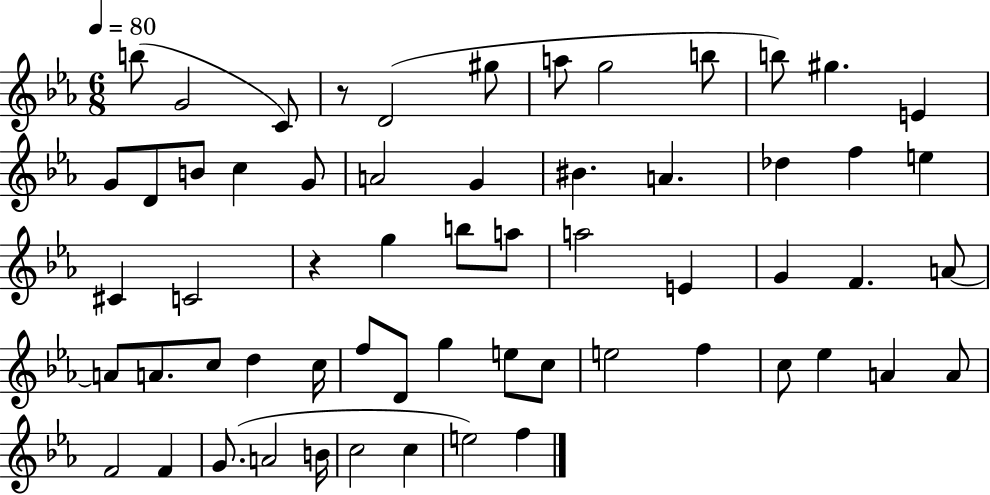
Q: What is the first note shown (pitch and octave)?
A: B5